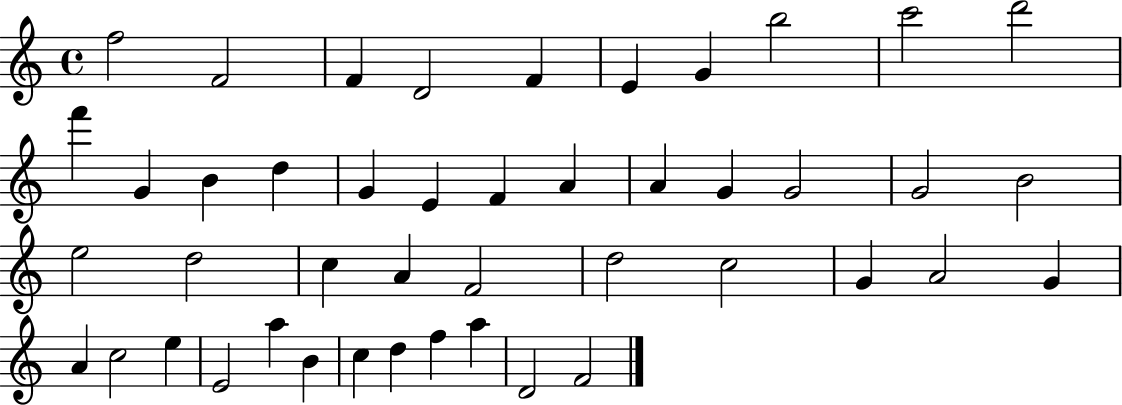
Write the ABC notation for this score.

X:1
T:
M:C
L:1/8
K:C
f4 F4 | F2 D4 F2 | E2 G2 b4 | c'4 d'4 |
f'2 G2 B2 d2 | G2 E2 F2 A2 | A2 G2 G4 | G4 B4 |
e4 d4 | c2 A2 F4 | d4 c4 | G2 A4 G2 |
A2 c4 e2 | E4 a2 B2 | c2 d2 f2 a2 | D4 F4 |]